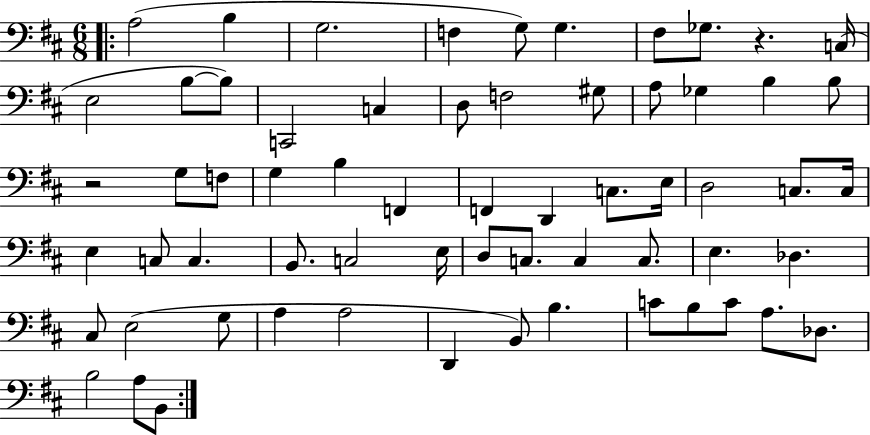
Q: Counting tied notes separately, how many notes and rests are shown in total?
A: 63